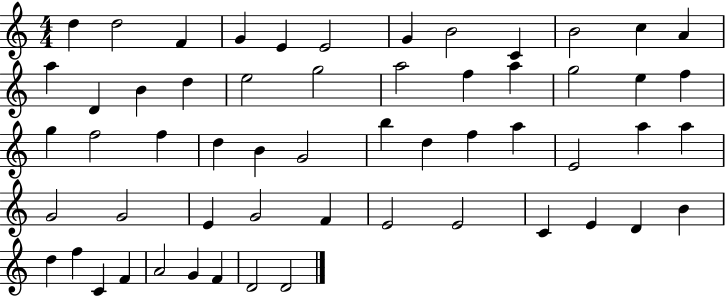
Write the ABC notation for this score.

X:1
T:
M:4/4
L:1/8
K:C
d2 d4 F2 | G2 E2 E4 | G2 B4 C2 | B4 c2 A2 |
a2 D2 B2 d2 | e4 g4 | a4 f2 a2 | g4 e2 f2 |
g2 f4 f2 | d2 B2 G4 | b2 d2 f2 a2 | E4 a2 a2 |
G4 G4 | E2 G4 F2 | E4 E4 | C2 E2 D2 B2 |
d2 f2 C2 F2 | A4 G2 F2 | D4 D4 |]